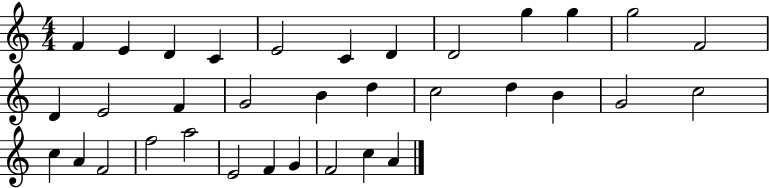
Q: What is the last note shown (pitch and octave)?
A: A4